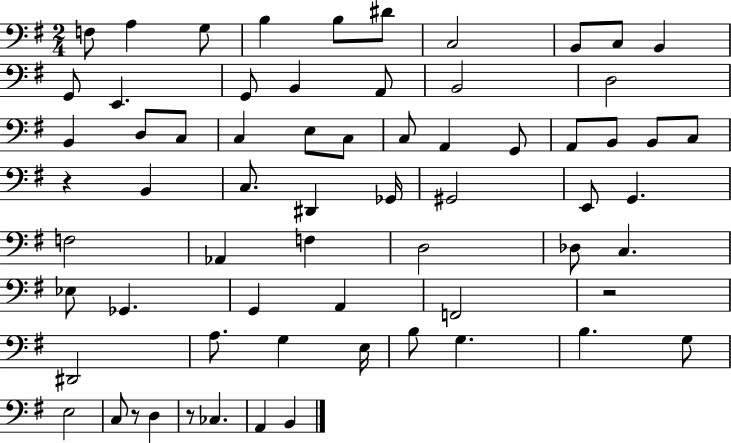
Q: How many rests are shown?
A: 4